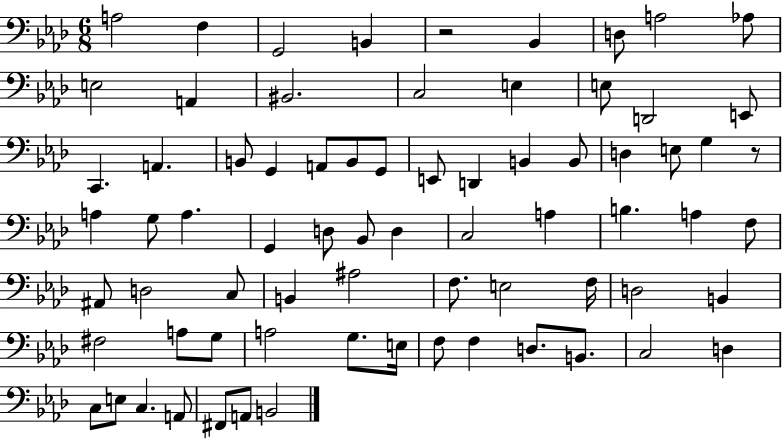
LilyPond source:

{
  \clef bass
  \numericTimeSignature
  \time 6/8
  \key aes \major
  a2 f4 | g,2 b,4 | r2 bes,4 | d8 a2 aes8 | \break e2 a,4 | bis,2. | c2 e4 | e8 d,2 e,8 | \break c,4. a,4. | b,8 g,4 a,8 b,8 g,8 | e,8 d,4 b,4 b,8 | d4 e8 g4 r8 | \break a4 g8 a4. | g,4 d8 bes,8 d4 | c2 a4 | b4. a4 f8 | \break ais,8 d2 c8 | b,4 ais2 | f8. e2 f16 | d2 b,4 | \break fis2 a8 g8 | a2 g8. e16 | f8 f4 d8. b,8. | c2 d4 | \break c8 e8 c4. a,8 | fis,8 a,8 b,2 | \bar "|."
}